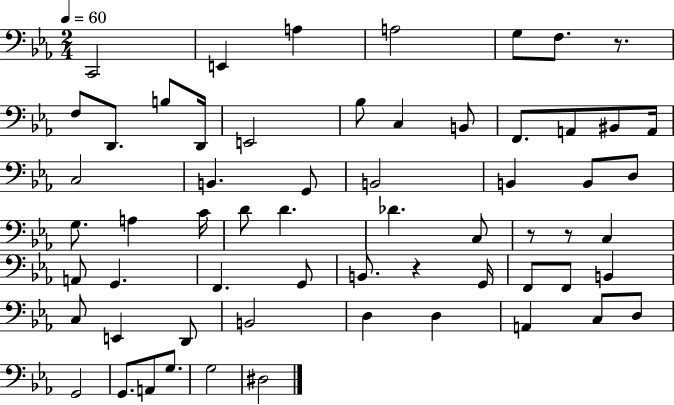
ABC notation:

X:1
T:
M:2/4
L:1/8
Q:1/4=60
K:Eb clef=bass
C,,4 | =E,,2 =A,2 | =A,4 | G, F,3/2 z3/2 |
F, D,,3/2 =B, D,,/2 | =E,,4 | B, C,2 =B,, | F,,3/2 =A,, ^B,, =A,,/2 |
C,4 | =B,,3 G,, | =B,,4 | =B,,2 =B,, D, |
G,3/2 =A,2 C/2 | D D3 | _D3 C, | z z C,2 |
=A,, G,,3 | F,,3 G,, | =B,,3/2 z2 G,,/2 | F,, F,, =B,,2 |
C, =E,,2 D,, | =B,,4 | D,2 D,2 | =A,,2 C, D, |
G,,4 | G,,3/2 =A,, G,3/2 | G,4 | ^D,4 |]